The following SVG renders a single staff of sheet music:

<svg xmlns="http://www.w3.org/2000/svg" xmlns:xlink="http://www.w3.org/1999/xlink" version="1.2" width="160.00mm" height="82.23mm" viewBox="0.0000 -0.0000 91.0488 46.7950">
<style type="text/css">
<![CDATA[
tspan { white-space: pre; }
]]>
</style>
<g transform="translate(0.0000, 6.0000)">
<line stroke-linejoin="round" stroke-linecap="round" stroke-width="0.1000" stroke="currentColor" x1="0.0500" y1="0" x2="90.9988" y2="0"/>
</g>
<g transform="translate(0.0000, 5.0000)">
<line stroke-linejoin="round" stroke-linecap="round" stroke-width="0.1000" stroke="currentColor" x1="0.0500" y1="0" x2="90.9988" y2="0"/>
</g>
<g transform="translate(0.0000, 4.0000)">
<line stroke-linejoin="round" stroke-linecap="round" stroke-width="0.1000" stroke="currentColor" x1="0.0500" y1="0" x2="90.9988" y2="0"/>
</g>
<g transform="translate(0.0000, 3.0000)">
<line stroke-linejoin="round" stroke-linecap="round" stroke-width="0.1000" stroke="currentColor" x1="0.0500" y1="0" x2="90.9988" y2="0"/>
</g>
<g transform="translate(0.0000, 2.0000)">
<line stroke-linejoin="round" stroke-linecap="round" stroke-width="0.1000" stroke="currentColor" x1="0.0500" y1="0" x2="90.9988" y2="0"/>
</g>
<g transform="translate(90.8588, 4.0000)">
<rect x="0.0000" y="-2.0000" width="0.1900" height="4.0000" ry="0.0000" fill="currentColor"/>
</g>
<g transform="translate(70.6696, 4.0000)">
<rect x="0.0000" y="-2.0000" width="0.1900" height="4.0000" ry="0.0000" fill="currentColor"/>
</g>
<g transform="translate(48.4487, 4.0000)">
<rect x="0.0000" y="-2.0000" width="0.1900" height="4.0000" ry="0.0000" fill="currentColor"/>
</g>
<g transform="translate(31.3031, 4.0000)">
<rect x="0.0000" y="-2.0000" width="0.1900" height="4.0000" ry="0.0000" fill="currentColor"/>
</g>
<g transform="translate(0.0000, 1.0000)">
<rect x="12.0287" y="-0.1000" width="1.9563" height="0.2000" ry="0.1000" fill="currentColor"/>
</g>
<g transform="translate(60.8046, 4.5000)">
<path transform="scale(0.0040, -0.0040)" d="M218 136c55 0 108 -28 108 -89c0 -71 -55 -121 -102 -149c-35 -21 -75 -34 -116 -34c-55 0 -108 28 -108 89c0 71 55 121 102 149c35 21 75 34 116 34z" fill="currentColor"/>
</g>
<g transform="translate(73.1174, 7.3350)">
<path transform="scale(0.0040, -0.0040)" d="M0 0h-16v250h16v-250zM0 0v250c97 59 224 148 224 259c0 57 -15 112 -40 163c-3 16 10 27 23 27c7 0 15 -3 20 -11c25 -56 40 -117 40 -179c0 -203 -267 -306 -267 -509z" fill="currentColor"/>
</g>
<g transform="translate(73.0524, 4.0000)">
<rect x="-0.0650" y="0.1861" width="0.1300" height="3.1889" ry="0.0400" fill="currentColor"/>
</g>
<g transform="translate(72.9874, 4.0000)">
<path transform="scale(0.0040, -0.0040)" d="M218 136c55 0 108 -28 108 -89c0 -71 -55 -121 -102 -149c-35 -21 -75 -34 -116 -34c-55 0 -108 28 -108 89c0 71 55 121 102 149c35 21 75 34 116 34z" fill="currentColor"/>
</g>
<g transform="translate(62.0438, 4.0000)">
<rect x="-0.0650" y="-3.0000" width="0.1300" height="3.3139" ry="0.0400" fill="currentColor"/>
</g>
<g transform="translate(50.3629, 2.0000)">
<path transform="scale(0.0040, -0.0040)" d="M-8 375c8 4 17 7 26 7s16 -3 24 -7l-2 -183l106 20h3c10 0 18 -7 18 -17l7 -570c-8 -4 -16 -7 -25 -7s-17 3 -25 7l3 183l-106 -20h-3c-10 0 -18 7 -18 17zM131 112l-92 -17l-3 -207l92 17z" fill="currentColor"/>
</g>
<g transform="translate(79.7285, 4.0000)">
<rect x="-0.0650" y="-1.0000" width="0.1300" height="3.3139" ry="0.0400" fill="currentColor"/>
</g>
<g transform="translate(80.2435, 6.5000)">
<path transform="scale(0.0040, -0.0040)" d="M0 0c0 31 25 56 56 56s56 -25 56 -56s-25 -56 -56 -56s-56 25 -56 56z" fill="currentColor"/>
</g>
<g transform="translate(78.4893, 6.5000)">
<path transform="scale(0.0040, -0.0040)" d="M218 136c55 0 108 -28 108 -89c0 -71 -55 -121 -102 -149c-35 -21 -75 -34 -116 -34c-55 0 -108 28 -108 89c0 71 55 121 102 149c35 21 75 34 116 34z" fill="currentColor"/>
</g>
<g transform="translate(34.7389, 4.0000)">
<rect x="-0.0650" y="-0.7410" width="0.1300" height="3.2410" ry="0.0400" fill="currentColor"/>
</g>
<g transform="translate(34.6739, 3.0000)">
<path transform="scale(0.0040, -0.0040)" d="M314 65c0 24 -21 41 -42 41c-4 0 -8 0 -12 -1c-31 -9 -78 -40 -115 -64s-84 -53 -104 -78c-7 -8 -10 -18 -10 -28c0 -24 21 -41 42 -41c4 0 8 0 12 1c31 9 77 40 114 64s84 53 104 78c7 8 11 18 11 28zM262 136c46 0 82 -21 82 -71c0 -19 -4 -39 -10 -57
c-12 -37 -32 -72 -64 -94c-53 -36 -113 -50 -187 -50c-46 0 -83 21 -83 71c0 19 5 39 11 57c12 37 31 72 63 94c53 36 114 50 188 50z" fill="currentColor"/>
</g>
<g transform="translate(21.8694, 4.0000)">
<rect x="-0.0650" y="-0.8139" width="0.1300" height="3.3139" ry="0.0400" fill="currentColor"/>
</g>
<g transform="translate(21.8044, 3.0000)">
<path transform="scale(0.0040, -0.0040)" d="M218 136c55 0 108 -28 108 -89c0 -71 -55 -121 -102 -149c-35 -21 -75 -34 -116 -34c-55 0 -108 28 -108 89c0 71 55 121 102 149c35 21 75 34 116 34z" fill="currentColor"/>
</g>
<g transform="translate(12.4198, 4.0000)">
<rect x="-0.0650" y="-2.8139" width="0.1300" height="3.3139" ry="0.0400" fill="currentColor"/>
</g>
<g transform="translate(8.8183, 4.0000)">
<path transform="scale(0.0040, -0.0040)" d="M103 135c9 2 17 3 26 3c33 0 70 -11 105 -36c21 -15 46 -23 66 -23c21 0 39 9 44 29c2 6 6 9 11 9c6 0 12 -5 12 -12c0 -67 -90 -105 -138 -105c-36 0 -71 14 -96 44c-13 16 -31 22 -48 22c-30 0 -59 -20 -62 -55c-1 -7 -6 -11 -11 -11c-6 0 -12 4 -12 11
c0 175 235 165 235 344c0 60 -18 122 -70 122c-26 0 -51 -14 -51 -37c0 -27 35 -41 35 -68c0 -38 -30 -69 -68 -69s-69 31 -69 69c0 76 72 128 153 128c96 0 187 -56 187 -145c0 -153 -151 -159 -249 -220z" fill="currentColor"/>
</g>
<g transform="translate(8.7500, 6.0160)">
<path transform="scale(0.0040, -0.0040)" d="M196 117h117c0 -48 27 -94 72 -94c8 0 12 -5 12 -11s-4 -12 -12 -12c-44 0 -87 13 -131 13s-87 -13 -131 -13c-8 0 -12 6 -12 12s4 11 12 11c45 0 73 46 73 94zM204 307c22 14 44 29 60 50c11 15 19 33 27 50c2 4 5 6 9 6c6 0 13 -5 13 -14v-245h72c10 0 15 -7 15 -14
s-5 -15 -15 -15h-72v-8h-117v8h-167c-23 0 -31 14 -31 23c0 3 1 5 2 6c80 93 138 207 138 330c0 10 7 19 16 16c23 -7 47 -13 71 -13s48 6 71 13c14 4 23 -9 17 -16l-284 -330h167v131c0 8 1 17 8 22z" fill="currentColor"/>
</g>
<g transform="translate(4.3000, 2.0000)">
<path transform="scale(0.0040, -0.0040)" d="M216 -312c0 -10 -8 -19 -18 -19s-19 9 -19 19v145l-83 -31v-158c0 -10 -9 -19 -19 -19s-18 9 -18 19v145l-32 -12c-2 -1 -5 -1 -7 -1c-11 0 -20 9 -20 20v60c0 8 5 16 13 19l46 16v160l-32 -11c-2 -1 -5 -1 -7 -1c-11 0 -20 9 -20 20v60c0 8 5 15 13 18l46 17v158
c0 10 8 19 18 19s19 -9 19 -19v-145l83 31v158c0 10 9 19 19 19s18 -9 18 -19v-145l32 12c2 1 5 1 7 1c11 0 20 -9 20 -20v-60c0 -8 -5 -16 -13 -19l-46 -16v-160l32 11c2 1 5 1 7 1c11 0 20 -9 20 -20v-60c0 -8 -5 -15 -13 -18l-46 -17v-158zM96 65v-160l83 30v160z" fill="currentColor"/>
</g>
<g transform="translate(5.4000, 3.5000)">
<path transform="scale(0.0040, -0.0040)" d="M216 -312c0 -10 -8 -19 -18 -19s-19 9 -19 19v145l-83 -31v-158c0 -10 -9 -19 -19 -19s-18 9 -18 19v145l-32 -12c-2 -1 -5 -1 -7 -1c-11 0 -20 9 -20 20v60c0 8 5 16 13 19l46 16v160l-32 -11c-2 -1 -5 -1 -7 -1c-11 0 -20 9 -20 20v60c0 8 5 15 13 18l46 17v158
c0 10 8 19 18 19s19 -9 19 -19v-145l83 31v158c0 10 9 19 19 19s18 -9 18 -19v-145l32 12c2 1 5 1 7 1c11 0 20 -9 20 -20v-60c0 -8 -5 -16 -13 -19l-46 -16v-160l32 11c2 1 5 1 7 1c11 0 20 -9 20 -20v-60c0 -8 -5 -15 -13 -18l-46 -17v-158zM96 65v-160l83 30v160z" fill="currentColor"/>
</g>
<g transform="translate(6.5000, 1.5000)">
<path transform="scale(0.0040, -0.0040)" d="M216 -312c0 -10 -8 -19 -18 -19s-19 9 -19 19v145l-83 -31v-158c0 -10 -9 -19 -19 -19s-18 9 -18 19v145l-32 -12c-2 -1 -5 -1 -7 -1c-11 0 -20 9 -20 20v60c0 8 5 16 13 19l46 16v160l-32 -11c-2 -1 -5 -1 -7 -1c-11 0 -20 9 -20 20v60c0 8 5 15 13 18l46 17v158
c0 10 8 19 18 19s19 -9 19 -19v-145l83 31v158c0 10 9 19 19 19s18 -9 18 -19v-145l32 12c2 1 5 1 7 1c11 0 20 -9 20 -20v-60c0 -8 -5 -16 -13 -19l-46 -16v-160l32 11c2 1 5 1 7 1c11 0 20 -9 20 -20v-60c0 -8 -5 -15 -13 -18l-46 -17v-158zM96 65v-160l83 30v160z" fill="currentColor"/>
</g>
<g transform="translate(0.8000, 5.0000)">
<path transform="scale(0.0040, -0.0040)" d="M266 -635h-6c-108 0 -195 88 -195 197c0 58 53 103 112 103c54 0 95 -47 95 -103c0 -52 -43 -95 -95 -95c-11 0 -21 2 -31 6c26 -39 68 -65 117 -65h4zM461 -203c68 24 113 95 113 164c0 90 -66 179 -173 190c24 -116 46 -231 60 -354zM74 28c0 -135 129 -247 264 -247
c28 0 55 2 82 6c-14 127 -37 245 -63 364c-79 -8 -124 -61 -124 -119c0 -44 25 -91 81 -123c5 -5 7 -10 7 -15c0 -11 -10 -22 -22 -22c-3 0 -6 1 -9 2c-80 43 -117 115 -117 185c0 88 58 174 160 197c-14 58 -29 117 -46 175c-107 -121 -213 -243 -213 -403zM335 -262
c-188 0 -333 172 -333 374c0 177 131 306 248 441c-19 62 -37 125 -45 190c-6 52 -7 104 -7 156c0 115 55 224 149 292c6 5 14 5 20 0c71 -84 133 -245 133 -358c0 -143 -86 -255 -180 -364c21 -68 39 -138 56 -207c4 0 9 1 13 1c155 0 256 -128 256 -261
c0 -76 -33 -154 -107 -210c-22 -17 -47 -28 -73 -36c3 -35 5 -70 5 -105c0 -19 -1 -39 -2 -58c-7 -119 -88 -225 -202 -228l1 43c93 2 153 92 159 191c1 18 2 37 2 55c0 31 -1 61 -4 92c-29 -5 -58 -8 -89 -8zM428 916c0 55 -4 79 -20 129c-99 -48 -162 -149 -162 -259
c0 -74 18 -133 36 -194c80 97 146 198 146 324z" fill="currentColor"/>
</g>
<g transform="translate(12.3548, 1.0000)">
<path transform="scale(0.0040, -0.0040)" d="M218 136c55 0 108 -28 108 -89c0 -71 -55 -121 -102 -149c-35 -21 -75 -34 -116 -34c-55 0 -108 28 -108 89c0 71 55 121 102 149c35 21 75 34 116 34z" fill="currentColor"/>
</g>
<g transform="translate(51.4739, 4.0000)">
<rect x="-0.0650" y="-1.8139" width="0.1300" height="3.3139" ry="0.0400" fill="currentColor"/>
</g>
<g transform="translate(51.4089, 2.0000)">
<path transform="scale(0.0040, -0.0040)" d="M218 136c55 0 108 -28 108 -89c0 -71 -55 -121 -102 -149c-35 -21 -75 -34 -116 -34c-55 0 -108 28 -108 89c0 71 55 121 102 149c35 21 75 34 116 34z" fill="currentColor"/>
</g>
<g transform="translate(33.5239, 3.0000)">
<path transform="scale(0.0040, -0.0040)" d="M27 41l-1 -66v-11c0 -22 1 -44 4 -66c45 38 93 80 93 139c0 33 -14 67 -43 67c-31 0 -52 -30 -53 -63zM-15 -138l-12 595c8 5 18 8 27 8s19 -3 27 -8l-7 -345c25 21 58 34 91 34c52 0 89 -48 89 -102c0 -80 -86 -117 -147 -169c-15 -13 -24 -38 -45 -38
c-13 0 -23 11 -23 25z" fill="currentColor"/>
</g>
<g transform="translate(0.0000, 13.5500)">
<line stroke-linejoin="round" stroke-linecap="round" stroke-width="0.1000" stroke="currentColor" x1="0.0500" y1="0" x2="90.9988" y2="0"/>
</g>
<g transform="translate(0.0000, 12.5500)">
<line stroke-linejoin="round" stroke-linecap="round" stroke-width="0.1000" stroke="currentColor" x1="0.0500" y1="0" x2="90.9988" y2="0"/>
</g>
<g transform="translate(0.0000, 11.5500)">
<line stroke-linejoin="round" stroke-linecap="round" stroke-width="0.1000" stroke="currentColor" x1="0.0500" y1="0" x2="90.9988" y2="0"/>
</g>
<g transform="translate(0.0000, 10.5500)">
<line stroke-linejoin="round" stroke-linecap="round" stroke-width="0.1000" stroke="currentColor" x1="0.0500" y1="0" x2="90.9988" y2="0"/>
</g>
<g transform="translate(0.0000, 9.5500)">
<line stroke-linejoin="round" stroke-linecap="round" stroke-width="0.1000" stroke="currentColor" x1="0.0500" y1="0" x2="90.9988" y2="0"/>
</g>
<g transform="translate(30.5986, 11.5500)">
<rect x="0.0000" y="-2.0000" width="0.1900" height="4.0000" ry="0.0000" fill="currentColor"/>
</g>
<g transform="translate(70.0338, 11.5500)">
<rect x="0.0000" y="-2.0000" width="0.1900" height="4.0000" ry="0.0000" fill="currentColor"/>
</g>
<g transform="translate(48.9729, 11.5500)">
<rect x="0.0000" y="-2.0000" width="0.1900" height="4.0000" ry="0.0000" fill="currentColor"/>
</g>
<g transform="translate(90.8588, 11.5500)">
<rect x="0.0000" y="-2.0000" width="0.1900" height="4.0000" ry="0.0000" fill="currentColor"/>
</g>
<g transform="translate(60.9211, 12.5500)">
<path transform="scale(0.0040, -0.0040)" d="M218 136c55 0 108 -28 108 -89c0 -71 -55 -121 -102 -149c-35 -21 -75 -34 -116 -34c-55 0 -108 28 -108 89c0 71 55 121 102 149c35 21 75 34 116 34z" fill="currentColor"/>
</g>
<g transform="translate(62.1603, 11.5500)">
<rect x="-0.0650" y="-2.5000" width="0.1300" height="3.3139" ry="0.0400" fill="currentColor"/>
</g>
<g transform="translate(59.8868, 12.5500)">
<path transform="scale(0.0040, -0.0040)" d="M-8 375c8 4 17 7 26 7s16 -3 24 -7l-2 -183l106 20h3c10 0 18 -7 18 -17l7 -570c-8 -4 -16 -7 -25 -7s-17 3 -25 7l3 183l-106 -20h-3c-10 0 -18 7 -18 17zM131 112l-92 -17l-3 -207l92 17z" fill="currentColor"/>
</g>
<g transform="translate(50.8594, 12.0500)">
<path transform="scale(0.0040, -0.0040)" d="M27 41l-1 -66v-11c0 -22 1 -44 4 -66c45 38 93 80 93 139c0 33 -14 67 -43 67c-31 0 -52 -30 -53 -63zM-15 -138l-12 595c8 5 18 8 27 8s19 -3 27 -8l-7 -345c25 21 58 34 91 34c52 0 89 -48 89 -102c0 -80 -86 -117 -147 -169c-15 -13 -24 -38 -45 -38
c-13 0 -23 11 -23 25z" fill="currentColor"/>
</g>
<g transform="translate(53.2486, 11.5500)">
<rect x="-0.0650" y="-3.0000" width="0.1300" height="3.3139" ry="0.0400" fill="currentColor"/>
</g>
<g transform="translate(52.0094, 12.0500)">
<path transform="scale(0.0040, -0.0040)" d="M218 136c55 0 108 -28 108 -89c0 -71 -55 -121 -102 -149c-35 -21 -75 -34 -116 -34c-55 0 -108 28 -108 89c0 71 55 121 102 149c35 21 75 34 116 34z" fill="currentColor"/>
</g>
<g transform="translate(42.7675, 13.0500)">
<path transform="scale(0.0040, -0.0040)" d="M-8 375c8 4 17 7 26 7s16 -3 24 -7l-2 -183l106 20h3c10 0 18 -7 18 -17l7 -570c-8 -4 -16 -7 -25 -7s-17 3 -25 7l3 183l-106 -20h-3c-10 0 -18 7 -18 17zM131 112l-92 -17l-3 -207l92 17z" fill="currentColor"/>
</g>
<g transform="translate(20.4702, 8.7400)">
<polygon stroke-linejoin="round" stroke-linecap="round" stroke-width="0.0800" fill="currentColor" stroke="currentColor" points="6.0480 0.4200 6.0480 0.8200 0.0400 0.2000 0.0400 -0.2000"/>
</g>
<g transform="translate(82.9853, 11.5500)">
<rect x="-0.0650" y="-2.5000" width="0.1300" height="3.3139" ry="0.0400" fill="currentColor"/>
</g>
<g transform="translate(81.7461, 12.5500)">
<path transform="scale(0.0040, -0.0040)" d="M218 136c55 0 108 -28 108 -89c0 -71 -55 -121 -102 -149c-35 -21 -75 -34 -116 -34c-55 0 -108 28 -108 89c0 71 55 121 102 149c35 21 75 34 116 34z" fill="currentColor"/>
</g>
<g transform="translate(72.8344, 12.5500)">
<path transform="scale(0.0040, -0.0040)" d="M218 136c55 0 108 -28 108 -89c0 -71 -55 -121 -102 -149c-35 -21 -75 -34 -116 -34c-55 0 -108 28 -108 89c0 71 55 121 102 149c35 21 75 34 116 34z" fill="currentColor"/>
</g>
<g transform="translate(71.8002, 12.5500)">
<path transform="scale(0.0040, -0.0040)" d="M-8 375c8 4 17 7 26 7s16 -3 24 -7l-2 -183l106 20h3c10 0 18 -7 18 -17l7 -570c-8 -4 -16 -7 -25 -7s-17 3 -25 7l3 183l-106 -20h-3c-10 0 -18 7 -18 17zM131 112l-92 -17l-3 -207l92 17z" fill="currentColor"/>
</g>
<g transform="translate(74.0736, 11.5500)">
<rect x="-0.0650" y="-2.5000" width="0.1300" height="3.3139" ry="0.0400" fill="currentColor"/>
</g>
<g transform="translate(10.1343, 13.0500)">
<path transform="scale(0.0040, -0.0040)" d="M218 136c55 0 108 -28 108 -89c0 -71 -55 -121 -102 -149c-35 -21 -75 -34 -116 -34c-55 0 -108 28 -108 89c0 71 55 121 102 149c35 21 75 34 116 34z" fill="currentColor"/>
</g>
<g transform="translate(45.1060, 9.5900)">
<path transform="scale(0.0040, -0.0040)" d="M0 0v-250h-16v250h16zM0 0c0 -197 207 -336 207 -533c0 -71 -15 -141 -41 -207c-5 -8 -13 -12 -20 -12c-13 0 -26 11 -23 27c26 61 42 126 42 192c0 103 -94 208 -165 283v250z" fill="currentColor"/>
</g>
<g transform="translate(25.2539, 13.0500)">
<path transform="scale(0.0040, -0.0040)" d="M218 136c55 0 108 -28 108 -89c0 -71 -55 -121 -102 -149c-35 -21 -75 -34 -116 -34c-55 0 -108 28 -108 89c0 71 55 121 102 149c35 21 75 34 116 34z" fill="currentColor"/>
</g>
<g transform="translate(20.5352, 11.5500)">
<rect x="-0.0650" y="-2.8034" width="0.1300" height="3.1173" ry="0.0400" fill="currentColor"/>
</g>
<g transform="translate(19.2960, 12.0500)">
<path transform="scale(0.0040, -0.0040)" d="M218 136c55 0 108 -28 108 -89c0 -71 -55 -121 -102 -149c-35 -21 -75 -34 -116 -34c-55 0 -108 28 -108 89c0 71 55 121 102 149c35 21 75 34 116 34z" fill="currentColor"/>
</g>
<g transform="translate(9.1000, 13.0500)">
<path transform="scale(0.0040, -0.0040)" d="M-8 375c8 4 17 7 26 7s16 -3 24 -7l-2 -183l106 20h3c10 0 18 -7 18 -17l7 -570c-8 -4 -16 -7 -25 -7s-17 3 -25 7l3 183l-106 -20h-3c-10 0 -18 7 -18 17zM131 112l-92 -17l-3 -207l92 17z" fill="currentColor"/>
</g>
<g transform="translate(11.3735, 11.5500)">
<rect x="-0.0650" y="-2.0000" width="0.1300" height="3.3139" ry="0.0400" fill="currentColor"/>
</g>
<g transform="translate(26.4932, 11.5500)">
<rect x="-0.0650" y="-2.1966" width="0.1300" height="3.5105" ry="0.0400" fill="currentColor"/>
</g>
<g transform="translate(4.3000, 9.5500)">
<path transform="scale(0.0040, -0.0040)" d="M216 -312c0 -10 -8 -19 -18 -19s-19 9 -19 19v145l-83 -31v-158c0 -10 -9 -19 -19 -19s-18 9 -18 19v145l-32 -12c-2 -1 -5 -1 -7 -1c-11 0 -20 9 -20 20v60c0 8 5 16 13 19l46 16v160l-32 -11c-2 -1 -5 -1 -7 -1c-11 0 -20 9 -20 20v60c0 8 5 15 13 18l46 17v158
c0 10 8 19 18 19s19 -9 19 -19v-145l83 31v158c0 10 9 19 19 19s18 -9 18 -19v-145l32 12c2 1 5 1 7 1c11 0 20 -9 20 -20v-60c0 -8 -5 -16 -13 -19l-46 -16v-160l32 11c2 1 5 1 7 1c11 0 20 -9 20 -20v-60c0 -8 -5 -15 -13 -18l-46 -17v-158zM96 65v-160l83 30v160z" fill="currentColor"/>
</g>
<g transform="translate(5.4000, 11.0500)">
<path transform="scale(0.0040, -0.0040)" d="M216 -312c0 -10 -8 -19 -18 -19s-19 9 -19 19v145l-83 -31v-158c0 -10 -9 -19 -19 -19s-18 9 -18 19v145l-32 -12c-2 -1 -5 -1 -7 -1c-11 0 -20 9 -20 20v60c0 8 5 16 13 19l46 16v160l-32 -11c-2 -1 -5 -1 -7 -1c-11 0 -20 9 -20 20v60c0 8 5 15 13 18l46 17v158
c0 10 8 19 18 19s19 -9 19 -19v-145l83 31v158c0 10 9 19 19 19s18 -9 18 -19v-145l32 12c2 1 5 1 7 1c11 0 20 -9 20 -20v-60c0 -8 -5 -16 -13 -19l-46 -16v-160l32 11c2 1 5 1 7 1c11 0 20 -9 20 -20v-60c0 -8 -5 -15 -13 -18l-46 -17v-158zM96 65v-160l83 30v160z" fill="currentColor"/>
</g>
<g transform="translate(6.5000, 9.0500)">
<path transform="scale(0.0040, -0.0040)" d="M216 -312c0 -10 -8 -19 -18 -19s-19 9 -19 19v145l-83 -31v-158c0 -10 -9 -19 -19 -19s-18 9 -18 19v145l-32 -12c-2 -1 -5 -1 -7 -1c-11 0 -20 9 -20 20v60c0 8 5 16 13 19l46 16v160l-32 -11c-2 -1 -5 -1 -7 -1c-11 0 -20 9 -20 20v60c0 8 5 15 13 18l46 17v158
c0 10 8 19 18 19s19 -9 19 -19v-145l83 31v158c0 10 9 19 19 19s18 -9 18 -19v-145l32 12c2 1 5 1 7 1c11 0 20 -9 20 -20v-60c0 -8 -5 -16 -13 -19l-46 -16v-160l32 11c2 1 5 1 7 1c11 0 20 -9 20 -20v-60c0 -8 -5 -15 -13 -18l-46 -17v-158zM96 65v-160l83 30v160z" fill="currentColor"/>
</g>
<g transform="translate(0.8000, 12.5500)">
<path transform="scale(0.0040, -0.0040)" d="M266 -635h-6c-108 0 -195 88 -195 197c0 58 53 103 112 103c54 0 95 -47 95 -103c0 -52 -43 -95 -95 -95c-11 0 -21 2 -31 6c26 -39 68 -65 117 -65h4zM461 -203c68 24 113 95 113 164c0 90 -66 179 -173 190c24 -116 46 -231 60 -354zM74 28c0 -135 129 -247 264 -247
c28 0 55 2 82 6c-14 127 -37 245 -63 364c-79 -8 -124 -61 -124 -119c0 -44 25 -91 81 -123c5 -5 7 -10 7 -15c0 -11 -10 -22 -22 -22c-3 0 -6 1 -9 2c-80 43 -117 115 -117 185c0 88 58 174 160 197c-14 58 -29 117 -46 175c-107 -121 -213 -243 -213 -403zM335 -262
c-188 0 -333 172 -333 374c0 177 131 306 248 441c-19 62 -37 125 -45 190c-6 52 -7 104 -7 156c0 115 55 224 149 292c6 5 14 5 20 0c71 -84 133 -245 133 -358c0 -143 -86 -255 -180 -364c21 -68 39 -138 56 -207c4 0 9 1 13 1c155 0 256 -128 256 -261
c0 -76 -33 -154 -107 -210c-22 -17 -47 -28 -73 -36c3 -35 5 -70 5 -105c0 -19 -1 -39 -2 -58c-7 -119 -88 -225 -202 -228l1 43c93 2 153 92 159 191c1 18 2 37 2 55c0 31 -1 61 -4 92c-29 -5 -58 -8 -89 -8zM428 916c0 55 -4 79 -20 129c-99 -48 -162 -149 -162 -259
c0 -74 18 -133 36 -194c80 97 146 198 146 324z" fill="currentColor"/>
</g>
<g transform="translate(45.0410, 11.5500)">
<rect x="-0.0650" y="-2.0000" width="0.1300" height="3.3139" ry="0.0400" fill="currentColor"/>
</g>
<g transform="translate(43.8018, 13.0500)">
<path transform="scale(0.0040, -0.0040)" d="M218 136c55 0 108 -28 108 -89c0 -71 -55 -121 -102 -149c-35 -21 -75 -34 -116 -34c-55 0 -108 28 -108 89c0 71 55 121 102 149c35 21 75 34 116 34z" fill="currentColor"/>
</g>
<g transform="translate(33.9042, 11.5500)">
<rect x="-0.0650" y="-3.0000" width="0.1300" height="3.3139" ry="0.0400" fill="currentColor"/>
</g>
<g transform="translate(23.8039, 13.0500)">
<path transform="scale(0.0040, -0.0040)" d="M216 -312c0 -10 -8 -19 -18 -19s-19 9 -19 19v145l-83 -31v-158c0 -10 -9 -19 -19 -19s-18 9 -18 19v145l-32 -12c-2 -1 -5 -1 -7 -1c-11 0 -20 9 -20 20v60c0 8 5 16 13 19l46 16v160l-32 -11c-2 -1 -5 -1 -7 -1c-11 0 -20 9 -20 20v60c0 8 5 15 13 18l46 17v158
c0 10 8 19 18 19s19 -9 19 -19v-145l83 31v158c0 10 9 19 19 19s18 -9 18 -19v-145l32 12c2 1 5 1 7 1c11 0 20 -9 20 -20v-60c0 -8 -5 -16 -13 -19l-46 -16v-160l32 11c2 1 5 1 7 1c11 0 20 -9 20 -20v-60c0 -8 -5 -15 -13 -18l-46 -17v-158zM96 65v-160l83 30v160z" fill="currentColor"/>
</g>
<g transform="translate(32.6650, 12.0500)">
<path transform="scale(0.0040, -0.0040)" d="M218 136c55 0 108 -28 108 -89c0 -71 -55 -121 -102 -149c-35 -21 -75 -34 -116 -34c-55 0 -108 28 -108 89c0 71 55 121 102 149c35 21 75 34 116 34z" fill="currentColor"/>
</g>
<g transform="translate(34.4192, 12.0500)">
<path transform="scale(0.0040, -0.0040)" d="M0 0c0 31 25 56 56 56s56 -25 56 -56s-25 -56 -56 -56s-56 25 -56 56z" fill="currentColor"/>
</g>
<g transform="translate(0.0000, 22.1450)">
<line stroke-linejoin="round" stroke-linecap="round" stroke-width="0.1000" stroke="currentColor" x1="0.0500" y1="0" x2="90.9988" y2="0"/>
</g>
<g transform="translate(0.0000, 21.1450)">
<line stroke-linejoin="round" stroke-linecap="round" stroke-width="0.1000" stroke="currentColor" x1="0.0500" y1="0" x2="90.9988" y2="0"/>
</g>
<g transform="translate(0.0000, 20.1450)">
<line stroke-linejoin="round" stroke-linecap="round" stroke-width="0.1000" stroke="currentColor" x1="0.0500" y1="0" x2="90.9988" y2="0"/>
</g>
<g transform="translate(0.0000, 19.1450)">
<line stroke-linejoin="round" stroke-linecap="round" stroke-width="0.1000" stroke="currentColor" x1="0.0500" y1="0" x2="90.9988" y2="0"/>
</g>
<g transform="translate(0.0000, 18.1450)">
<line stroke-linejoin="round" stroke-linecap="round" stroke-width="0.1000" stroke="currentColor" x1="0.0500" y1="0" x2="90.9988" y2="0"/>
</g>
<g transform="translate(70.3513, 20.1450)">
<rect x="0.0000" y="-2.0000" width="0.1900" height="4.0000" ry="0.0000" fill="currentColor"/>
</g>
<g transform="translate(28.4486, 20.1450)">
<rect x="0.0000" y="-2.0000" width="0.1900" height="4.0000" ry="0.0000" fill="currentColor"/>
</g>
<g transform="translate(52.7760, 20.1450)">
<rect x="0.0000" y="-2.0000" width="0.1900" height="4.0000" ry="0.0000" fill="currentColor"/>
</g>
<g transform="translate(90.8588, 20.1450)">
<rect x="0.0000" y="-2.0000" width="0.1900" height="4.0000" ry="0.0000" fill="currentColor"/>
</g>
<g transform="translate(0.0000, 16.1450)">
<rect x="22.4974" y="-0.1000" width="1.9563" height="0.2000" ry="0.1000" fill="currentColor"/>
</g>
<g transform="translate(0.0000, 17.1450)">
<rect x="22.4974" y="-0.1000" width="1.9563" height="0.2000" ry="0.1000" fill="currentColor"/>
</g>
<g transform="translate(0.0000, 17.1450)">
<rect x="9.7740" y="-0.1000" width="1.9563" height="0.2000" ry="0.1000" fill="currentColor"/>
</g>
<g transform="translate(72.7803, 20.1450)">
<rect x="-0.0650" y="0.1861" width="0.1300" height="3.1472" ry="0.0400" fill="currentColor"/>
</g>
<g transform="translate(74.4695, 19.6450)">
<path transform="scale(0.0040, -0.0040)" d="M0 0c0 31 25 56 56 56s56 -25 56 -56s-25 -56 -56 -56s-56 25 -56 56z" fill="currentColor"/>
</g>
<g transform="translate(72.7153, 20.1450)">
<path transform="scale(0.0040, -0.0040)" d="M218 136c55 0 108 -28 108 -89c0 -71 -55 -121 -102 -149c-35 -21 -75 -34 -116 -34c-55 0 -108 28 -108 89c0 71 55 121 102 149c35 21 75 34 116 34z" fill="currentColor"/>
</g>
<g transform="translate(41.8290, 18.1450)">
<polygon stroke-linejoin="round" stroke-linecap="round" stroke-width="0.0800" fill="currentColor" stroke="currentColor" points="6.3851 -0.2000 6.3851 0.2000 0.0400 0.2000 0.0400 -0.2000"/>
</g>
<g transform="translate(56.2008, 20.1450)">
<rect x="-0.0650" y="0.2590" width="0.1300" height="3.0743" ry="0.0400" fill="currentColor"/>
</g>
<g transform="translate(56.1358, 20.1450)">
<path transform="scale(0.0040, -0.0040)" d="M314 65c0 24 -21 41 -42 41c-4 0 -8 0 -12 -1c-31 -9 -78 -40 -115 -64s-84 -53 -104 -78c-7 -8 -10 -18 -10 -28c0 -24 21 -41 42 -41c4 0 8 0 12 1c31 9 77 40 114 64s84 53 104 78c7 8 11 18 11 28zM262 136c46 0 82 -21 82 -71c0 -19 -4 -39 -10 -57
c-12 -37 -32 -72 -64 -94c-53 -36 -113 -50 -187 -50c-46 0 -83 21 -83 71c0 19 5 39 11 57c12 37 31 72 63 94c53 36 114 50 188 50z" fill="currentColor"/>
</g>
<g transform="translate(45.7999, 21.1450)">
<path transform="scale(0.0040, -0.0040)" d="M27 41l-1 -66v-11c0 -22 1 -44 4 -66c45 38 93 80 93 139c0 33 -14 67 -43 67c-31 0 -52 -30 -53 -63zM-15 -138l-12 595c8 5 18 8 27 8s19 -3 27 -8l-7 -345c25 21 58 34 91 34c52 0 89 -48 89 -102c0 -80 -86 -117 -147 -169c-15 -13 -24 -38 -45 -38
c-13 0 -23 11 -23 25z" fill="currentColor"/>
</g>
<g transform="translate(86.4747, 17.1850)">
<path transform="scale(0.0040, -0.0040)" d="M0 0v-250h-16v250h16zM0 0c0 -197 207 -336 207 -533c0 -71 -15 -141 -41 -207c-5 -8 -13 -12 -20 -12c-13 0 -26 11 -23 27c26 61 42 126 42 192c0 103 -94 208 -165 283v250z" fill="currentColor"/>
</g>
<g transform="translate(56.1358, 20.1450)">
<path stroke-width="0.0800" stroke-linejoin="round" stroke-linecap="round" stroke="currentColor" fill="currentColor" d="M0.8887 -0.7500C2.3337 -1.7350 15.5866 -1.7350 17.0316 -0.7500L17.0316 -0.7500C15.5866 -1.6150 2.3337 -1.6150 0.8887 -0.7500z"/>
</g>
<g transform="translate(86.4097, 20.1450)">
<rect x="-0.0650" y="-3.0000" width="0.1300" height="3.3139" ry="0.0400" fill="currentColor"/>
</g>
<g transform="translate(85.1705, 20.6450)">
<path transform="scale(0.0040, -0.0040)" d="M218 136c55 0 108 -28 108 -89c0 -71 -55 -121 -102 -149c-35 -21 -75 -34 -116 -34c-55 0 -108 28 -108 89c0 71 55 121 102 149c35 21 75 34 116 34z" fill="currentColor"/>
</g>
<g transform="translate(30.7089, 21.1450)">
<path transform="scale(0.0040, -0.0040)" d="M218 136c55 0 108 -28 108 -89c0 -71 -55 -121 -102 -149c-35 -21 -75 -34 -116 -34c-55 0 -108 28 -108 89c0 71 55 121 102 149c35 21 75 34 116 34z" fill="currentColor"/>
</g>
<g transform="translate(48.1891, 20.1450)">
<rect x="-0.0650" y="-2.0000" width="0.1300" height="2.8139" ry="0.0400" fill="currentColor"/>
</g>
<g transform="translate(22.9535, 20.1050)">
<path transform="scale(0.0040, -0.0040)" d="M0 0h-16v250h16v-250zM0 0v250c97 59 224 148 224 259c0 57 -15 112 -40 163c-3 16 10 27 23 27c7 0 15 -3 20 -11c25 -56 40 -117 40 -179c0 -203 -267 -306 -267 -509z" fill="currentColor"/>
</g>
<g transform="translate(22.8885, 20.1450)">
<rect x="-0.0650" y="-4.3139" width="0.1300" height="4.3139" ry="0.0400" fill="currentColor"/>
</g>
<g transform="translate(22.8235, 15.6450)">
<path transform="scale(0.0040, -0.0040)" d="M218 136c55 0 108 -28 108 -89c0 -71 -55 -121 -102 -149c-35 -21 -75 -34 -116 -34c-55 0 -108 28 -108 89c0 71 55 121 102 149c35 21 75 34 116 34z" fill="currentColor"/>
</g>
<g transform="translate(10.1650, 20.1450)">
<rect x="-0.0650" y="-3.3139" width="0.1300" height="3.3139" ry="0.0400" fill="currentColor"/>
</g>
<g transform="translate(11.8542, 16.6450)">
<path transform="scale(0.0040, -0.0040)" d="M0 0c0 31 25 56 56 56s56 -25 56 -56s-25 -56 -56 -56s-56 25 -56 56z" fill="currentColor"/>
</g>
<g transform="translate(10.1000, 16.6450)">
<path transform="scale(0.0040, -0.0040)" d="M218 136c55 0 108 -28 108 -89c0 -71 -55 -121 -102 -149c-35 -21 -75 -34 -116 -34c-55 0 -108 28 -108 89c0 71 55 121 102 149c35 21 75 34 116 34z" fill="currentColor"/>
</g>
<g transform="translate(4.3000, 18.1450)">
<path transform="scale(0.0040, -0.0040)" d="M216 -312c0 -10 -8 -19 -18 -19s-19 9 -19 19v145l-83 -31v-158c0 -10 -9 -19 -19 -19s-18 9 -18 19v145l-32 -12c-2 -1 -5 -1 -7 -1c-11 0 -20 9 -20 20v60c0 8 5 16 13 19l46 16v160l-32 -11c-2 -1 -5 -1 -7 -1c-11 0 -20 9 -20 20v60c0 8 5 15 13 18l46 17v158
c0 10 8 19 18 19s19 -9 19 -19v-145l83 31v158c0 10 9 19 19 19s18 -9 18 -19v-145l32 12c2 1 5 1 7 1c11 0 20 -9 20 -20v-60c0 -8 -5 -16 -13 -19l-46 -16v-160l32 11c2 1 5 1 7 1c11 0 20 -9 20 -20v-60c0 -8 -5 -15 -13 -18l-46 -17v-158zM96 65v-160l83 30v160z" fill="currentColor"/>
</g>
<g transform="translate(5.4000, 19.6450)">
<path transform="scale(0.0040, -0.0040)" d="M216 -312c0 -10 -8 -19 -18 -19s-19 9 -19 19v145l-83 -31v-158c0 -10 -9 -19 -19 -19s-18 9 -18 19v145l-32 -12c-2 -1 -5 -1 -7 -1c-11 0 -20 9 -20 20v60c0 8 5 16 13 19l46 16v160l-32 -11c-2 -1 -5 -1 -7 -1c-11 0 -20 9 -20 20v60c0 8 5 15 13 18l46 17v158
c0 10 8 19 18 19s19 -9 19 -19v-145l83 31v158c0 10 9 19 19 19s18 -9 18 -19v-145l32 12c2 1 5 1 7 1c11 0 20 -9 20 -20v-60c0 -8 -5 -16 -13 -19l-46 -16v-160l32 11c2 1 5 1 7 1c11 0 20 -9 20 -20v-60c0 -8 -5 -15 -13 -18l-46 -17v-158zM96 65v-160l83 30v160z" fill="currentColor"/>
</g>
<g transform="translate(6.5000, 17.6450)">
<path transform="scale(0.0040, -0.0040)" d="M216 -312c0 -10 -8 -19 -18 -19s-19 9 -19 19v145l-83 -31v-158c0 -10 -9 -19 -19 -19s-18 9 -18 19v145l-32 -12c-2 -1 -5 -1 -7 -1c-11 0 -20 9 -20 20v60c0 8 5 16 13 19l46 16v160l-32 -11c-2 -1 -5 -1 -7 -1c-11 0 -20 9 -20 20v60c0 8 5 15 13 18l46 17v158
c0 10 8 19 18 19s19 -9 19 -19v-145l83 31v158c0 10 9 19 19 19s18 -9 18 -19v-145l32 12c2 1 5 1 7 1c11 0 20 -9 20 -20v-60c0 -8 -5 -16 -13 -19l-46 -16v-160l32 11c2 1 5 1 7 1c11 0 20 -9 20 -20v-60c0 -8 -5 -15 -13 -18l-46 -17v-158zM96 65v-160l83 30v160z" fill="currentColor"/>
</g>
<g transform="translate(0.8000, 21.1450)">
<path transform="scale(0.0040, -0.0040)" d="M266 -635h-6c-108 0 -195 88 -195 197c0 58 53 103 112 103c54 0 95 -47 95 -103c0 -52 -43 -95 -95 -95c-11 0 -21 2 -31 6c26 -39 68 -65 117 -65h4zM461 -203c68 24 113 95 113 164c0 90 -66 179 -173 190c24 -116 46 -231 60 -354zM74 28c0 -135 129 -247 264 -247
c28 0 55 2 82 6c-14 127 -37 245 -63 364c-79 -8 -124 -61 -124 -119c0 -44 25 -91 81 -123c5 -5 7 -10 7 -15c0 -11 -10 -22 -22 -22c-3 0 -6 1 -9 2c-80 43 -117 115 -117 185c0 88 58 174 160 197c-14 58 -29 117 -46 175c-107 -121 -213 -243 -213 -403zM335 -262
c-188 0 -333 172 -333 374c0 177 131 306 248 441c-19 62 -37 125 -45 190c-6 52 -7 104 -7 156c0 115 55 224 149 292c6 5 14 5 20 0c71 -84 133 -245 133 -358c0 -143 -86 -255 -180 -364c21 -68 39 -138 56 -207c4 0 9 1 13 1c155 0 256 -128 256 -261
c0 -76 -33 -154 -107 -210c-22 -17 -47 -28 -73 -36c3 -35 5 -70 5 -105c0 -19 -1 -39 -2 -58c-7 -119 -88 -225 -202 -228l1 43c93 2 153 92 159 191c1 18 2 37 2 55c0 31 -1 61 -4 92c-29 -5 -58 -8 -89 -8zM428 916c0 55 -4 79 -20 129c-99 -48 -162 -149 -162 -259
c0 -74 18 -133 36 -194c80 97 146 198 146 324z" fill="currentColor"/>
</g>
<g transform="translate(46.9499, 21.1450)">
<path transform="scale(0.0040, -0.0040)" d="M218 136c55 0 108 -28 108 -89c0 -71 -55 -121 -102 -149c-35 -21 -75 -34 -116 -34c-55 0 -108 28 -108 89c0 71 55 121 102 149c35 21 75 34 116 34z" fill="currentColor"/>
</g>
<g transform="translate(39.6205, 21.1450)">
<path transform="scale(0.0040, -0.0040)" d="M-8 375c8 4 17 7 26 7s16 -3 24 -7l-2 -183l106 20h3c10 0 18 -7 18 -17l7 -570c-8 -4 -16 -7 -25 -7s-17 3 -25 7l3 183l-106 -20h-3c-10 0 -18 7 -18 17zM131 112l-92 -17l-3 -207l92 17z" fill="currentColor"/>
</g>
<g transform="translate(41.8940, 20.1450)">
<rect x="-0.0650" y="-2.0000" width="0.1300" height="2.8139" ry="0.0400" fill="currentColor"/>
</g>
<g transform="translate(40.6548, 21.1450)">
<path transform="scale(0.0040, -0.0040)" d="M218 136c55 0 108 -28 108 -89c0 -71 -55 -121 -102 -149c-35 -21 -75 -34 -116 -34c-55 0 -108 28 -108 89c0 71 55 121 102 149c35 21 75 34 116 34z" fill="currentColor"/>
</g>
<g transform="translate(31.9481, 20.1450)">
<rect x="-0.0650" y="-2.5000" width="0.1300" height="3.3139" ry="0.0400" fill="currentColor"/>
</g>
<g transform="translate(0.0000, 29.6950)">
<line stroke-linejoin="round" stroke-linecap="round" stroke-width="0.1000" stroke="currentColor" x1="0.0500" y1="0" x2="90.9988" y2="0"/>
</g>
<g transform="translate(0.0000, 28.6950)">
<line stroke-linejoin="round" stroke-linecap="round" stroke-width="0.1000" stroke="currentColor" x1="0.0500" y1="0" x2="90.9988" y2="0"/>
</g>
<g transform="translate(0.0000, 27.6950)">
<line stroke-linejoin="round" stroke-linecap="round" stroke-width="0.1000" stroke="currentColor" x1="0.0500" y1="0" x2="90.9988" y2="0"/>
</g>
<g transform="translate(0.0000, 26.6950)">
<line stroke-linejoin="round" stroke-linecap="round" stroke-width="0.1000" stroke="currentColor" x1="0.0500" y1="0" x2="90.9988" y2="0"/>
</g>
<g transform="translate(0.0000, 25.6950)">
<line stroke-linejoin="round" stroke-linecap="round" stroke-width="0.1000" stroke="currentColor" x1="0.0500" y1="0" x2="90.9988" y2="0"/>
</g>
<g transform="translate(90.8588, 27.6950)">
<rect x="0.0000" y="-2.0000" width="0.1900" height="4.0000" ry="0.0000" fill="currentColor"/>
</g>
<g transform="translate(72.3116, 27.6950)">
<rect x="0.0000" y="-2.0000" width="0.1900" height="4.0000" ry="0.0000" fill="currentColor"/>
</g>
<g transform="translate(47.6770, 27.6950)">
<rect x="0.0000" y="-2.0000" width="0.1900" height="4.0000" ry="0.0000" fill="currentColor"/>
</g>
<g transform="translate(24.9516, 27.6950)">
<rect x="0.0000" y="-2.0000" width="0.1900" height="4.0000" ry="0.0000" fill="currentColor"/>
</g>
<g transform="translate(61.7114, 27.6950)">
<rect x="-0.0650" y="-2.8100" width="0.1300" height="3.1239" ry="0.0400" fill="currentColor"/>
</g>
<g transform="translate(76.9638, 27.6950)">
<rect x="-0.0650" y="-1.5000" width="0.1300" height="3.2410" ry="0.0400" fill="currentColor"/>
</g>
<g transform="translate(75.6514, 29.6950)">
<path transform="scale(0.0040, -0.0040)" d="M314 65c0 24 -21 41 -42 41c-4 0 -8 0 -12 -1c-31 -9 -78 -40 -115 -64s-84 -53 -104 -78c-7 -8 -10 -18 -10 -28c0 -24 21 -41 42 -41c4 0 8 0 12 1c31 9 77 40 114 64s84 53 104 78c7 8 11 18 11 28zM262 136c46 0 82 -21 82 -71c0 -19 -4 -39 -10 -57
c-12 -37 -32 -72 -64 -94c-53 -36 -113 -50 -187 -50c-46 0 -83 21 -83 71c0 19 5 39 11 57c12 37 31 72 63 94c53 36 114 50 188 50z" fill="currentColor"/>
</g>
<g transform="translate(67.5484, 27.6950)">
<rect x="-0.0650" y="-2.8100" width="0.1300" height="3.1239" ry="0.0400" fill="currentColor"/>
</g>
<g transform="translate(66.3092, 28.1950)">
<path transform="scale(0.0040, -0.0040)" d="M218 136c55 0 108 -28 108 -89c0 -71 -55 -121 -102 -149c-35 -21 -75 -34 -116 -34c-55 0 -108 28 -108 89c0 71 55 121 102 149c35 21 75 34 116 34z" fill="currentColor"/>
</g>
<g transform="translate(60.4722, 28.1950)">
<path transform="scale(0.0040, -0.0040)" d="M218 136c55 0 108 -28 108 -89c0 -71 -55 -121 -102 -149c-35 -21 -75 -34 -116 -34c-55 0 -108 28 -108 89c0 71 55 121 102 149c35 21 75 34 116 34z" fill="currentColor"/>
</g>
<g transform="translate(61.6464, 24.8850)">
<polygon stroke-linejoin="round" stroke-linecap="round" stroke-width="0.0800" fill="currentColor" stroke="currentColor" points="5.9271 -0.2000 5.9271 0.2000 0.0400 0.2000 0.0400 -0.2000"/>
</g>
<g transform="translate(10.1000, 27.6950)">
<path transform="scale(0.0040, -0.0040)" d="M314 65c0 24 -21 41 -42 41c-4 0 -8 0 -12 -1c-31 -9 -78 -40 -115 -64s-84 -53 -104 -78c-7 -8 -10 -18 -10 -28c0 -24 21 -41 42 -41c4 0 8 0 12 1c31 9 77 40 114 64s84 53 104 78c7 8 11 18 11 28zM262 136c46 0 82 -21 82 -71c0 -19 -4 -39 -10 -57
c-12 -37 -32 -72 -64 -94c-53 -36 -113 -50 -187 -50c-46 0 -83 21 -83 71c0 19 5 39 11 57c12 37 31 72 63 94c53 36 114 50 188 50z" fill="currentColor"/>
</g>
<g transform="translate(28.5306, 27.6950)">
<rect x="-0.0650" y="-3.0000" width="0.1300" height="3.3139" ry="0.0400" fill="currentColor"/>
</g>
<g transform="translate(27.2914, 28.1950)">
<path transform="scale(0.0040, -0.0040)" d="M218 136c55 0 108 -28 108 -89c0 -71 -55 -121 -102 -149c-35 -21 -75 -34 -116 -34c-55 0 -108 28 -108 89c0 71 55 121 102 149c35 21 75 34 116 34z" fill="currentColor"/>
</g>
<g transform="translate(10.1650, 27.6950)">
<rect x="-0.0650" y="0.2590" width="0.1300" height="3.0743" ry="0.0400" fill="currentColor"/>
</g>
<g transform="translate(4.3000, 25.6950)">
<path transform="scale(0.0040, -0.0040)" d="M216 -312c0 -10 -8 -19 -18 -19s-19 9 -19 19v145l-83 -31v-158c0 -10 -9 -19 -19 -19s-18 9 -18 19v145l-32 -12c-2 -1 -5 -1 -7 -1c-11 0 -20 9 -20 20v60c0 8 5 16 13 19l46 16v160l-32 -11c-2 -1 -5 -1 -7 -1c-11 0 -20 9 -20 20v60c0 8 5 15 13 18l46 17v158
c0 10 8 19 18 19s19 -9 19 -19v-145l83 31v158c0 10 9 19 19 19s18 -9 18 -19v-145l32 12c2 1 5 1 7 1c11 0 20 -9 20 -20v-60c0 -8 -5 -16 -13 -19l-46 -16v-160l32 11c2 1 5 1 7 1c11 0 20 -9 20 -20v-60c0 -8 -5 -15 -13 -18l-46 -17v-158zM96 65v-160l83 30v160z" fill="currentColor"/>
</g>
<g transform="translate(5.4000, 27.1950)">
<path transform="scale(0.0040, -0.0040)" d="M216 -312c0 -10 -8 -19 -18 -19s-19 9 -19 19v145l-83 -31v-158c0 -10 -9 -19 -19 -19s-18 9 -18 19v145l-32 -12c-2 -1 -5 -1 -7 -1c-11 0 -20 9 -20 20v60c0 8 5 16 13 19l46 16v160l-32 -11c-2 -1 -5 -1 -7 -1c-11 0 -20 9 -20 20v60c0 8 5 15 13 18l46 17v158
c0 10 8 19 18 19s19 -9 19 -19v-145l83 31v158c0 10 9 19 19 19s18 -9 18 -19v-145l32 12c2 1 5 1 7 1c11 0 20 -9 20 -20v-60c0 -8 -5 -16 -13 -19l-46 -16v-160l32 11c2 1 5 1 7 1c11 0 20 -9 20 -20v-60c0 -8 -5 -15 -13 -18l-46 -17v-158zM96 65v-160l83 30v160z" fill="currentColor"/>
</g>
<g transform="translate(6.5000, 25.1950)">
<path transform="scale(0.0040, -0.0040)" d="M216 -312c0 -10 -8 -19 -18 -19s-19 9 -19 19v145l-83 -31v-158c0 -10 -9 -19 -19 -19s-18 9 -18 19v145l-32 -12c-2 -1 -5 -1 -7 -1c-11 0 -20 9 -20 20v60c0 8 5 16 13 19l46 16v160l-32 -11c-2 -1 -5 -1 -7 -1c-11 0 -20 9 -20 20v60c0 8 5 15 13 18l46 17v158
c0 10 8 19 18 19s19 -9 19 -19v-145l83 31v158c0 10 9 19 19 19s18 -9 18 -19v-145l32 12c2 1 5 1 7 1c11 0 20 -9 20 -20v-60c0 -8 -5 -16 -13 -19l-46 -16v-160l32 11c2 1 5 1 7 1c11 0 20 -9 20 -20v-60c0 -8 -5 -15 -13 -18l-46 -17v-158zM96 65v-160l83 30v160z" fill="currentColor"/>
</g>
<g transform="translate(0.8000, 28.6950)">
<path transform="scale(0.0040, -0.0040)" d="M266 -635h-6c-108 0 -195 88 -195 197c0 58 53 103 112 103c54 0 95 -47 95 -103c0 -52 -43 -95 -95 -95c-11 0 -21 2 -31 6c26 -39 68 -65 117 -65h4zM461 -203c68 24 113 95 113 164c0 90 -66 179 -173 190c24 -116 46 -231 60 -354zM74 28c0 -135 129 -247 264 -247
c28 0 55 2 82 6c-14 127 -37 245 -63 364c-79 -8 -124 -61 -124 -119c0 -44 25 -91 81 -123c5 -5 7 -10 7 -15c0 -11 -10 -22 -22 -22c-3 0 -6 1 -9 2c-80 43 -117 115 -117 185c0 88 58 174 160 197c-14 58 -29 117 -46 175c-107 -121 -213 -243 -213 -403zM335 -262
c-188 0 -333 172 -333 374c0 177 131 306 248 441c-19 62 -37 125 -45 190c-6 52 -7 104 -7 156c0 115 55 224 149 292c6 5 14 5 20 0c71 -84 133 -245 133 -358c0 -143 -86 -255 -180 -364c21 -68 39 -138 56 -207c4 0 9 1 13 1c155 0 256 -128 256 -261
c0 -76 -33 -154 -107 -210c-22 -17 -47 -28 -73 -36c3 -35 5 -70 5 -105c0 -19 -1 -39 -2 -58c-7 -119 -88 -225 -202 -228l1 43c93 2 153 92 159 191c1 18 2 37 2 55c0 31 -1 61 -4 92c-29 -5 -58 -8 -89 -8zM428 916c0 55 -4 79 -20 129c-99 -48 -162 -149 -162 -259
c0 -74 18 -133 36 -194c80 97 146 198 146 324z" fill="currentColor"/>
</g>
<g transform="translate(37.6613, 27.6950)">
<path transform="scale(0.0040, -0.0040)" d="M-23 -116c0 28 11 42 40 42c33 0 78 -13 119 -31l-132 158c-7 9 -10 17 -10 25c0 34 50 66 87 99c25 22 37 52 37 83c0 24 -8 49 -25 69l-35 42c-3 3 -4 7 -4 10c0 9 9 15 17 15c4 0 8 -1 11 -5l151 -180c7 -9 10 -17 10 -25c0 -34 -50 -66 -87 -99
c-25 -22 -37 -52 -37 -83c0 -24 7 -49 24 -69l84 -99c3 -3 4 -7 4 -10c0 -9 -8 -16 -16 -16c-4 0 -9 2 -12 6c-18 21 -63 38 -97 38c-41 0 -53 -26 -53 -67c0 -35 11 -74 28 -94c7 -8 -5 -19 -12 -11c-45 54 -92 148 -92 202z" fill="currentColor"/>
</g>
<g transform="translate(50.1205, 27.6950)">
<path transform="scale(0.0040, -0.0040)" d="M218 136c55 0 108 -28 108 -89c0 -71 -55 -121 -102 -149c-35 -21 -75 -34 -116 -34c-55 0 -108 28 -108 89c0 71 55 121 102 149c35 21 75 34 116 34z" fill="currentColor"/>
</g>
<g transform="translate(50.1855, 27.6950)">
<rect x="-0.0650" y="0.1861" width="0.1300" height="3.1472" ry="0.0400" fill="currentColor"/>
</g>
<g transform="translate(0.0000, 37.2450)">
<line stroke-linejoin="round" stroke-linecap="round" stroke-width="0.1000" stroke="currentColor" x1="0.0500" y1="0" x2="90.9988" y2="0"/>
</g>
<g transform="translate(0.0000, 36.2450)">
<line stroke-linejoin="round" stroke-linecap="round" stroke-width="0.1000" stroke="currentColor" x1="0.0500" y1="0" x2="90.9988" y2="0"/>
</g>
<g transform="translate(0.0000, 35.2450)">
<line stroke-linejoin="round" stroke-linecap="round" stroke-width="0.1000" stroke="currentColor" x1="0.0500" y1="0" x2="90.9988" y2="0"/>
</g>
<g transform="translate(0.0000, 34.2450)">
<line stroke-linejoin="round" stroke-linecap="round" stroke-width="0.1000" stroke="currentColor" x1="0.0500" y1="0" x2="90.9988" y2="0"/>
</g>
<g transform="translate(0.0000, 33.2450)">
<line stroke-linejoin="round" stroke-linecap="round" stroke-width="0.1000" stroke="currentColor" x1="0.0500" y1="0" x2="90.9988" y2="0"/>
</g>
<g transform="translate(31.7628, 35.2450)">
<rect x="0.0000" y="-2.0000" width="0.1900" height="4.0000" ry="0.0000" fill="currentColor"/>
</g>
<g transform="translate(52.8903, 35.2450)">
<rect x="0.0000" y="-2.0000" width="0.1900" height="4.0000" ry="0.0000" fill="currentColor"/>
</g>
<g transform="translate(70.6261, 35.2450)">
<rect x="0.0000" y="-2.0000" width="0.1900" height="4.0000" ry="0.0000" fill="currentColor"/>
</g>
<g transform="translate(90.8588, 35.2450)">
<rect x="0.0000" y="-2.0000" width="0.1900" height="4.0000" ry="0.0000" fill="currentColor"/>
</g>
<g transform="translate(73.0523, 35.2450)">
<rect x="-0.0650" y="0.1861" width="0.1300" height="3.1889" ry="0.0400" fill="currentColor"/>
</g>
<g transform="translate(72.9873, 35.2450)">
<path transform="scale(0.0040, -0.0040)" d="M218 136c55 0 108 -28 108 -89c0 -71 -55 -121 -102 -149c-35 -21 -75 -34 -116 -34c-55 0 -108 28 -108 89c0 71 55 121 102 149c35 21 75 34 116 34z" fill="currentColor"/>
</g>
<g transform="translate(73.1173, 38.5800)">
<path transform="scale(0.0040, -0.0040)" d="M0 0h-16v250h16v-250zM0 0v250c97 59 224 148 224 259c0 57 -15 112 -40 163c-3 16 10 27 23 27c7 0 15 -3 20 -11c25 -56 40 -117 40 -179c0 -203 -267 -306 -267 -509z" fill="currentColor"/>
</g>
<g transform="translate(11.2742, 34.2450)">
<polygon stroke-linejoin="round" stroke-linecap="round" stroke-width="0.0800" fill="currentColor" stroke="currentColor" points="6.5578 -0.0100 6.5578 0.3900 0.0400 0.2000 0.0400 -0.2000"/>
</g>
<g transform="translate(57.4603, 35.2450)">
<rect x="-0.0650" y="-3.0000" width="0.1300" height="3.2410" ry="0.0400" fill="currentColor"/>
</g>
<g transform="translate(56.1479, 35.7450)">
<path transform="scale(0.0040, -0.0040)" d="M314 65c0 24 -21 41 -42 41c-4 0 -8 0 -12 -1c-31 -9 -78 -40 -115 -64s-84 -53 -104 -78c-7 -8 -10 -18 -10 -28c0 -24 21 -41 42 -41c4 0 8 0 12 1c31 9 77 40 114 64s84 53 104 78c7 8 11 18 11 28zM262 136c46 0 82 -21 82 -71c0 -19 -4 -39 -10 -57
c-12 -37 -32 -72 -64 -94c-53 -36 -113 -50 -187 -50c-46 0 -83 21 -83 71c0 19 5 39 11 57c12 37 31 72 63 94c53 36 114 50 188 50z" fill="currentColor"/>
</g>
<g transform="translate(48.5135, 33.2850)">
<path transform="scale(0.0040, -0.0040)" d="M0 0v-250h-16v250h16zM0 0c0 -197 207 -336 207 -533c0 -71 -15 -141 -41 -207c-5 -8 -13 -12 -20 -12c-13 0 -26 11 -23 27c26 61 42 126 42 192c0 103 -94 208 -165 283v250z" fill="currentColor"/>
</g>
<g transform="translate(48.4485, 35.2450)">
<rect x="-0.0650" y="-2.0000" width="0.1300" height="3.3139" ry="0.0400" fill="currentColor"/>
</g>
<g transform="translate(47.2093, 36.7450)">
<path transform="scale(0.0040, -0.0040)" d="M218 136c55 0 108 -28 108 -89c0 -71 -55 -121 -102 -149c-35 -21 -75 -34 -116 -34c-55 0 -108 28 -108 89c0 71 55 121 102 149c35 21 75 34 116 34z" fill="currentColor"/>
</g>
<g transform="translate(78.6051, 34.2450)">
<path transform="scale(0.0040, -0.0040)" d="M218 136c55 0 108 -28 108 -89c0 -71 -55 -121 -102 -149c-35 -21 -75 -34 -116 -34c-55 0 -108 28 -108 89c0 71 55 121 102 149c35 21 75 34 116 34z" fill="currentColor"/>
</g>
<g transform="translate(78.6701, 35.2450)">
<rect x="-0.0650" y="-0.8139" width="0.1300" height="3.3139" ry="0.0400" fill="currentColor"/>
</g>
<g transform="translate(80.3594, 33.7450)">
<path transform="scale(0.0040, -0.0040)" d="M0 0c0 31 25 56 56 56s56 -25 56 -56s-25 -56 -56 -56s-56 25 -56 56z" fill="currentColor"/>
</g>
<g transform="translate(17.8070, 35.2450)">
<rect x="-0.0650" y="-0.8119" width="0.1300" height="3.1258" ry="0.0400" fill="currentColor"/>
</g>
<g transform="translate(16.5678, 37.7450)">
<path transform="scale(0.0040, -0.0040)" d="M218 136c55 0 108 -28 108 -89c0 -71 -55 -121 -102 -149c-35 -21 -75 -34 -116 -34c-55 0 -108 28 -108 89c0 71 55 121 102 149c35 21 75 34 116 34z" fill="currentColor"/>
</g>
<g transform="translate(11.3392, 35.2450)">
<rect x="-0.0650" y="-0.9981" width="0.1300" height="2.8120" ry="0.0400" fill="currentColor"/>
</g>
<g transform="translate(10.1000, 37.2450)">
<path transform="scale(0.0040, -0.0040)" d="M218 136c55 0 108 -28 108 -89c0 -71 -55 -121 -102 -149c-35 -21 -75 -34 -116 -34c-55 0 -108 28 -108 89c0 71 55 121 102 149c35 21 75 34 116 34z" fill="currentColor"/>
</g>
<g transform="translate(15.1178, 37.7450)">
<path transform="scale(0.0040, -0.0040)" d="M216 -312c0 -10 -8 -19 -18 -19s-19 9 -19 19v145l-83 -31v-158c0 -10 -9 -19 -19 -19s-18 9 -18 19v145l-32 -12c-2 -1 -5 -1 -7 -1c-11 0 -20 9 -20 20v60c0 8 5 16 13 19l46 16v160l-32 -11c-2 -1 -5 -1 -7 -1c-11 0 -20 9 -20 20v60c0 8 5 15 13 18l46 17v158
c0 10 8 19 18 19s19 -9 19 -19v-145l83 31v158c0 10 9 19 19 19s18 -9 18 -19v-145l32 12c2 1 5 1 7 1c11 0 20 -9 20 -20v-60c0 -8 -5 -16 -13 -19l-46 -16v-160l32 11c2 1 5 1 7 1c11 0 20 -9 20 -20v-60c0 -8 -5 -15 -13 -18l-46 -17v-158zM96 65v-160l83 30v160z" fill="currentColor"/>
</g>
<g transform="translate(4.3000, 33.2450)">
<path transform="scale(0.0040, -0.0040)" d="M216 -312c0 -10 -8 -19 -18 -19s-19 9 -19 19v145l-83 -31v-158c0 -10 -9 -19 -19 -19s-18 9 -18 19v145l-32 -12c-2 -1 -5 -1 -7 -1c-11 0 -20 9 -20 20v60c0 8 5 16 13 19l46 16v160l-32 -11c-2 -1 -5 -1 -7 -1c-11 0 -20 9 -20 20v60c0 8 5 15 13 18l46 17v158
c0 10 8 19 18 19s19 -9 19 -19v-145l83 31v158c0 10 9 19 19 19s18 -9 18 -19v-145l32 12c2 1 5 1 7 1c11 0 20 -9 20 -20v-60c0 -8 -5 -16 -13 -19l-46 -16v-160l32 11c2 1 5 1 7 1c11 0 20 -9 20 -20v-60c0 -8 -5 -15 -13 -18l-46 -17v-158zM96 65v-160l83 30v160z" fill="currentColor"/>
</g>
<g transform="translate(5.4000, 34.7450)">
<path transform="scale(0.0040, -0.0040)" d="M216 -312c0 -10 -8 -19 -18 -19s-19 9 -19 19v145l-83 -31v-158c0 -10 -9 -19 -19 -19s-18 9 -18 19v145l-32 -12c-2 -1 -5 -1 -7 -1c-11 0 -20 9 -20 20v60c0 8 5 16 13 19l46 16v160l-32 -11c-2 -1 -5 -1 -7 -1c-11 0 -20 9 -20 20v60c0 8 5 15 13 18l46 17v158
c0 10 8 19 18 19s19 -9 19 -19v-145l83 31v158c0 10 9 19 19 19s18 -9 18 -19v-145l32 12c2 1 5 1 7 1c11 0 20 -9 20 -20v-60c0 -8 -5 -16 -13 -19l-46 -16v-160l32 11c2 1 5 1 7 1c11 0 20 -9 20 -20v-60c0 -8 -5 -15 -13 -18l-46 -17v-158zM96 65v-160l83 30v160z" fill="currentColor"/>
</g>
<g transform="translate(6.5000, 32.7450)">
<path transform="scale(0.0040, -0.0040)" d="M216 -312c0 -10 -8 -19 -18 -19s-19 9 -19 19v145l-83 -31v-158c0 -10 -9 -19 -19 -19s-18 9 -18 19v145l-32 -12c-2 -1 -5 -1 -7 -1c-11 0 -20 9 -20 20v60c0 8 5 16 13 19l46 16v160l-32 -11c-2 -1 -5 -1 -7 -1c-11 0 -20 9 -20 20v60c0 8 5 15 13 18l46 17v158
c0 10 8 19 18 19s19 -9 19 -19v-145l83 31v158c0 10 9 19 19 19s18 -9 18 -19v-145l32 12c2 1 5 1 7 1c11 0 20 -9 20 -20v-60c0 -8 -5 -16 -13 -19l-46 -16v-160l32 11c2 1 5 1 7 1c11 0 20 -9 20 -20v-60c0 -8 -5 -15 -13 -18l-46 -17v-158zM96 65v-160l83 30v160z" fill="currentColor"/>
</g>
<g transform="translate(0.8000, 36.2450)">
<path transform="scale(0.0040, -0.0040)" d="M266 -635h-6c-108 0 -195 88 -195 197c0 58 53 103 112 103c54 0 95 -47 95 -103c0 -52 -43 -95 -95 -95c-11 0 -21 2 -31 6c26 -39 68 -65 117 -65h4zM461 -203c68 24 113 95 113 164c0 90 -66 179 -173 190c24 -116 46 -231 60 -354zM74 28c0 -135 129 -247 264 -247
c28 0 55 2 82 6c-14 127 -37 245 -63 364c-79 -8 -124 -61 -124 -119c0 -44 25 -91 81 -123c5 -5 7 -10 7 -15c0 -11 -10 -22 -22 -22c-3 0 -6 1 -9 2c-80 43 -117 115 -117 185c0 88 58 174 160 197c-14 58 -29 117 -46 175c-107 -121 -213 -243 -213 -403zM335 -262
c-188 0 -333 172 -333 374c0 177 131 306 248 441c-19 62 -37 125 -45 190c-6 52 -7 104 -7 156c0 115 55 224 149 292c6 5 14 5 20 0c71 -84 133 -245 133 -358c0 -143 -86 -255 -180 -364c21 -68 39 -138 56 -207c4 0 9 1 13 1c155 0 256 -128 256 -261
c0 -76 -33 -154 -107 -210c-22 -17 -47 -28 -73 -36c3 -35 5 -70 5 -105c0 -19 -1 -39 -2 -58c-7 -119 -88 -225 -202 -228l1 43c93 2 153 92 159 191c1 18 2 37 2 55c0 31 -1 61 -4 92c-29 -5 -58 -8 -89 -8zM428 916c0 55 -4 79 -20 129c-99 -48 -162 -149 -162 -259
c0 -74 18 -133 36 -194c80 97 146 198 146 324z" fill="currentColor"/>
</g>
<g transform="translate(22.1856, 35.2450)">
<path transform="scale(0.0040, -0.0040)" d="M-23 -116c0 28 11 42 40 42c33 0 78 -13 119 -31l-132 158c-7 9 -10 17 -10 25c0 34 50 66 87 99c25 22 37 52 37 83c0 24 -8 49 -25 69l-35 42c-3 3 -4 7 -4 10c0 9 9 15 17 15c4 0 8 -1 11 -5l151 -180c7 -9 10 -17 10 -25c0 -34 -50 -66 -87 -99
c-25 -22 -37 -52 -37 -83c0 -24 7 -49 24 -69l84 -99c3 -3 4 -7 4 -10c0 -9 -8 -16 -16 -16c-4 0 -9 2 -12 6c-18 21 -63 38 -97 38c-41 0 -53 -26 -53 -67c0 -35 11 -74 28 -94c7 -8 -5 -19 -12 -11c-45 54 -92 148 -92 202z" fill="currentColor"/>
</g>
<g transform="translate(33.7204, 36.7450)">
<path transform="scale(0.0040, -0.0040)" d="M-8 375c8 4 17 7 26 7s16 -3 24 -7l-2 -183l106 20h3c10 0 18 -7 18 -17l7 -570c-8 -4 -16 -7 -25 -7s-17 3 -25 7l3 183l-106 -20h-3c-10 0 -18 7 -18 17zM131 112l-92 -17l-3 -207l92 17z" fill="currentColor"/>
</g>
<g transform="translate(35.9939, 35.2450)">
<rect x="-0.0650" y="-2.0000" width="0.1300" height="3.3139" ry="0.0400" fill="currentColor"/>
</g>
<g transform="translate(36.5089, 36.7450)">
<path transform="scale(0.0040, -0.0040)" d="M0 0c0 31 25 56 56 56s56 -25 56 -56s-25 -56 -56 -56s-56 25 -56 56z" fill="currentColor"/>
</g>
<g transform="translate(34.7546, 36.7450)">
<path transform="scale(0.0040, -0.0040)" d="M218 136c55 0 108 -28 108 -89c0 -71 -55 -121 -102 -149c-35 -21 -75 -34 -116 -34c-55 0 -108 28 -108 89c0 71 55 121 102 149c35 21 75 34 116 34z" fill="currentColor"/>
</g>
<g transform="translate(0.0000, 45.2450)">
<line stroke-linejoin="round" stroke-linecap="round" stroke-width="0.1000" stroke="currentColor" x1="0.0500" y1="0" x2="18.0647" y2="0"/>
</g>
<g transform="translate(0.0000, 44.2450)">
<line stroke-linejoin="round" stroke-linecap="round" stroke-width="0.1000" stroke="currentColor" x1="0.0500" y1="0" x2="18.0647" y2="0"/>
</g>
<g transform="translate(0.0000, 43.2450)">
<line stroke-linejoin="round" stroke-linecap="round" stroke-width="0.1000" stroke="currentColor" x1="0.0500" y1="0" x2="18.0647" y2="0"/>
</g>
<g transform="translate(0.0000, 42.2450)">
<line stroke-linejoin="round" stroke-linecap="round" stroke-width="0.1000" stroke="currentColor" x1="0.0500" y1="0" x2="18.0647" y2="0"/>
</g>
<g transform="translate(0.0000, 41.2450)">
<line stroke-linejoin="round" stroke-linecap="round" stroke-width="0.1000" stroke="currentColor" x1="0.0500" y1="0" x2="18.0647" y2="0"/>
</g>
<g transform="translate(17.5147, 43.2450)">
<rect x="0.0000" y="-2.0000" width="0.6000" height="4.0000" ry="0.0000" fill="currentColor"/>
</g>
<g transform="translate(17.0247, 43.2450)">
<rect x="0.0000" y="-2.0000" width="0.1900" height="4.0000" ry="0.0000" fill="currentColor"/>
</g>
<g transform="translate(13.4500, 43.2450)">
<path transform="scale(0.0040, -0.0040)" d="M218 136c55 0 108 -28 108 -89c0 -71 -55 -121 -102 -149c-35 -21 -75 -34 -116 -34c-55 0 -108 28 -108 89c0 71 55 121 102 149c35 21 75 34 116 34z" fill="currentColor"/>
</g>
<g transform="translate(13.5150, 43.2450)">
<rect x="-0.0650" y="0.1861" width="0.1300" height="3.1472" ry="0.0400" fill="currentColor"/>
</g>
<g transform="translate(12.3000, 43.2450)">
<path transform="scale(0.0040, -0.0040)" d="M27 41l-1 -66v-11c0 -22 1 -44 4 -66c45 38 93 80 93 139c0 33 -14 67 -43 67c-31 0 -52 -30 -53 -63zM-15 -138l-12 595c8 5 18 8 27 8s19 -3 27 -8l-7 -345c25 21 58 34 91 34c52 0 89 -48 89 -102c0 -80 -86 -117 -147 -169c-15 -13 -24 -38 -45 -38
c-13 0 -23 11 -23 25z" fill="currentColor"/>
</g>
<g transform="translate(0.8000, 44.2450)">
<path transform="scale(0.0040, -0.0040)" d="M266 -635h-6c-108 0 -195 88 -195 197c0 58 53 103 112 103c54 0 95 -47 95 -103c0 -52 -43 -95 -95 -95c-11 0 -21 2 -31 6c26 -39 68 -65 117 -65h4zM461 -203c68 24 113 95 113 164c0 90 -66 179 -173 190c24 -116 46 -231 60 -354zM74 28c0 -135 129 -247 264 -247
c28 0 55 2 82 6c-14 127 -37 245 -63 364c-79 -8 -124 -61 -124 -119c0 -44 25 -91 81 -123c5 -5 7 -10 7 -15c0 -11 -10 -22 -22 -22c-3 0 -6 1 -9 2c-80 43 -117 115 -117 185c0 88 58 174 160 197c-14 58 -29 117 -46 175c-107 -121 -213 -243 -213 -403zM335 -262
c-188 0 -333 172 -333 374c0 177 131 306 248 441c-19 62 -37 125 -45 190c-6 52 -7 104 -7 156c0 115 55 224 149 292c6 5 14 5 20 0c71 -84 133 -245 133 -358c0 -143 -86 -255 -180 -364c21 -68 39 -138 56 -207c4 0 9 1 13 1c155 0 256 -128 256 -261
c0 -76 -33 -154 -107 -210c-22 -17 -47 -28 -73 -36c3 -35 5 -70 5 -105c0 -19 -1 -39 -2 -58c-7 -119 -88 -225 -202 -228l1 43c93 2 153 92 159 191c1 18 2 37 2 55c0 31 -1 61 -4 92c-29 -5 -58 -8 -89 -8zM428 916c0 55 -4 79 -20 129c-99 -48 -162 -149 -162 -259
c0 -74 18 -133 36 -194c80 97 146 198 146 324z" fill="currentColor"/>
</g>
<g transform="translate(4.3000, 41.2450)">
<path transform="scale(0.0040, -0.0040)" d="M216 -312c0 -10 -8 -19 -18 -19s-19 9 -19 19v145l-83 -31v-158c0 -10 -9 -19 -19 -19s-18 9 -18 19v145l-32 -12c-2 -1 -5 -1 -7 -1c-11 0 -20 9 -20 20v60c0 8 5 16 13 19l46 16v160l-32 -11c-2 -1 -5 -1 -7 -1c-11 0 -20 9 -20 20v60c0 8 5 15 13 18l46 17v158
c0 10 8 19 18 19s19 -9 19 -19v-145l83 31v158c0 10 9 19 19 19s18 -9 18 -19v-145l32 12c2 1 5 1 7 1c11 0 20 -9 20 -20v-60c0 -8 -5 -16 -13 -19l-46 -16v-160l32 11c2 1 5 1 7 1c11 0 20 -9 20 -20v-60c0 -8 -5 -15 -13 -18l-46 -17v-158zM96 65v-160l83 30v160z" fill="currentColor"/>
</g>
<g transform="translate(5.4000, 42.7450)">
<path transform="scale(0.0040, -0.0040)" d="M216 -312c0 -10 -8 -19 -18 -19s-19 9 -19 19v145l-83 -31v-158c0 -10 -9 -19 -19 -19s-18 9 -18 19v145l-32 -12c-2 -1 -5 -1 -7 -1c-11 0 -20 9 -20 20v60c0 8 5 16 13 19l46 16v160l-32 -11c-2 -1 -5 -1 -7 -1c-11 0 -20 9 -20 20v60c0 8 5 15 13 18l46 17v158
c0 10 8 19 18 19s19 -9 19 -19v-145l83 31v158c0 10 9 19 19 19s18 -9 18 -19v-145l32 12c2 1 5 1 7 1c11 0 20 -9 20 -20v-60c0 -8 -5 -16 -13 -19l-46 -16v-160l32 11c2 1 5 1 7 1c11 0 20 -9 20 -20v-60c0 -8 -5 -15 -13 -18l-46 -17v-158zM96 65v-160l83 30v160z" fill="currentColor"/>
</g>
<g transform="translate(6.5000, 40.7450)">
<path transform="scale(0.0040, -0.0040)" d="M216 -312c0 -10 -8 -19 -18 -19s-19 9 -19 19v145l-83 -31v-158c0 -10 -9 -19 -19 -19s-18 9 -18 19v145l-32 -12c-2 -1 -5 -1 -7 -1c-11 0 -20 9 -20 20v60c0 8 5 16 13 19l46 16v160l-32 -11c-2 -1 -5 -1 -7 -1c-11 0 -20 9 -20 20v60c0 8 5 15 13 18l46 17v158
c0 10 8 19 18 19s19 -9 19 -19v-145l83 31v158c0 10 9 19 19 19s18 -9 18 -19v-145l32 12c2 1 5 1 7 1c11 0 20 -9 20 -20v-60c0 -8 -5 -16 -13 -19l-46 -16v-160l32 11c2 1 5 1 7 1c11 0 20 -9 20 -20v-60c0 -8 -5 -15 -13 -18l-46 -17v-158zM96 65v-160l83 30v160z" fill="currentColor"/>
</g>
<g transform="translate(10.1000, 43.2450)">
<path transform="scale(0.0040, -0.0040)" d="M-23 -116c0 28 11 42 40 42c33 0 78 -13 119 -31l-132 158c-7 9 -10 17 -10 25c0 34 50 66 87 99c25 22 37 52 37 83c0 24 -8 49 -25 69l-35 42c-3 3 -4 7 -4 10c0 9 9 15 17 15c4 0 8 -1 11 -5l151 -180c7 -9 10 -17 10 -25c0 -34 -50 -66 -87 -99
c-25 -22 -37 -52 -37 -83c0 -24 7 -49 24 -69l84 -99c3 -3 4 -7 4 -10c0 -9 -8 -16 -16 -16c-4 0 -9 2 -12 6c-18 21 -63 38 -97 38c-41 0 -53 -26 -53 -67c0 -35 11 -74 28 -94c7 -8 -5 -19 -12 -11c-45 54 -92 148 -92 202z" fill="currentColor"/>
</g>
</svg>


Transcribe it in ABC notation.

X:1
T:
M:2/4
L:1/8
K:A
a2 d2 | _d4 | =f2 A2 | B D3 |
=F2 A ^F | A3 =F | _A2 =G2 | =G2 =G2 |
b3 d' | G2 =G _G | B4- | B3 A |
B4 | A2 z2 | B2 A A | E4 |
E ^D z2 | =F3 =F | A4 | B d3 |
z2 _B2 |]